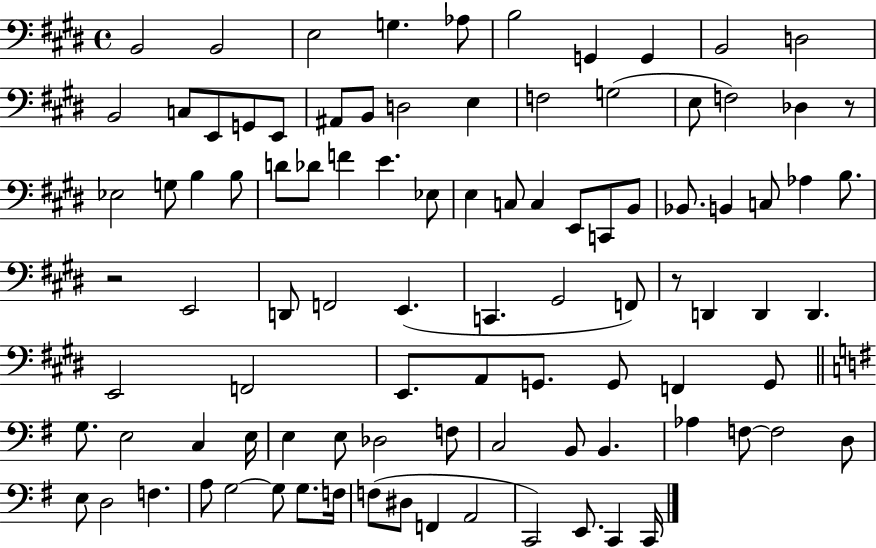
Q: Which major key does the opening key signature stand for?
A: E major